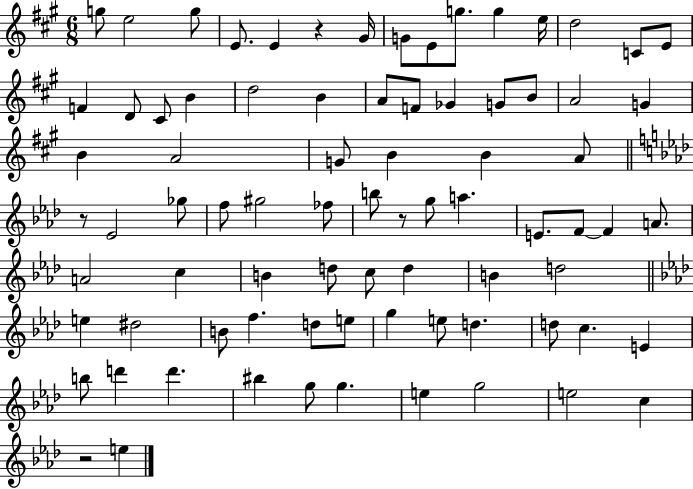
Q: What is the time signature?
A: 6/8